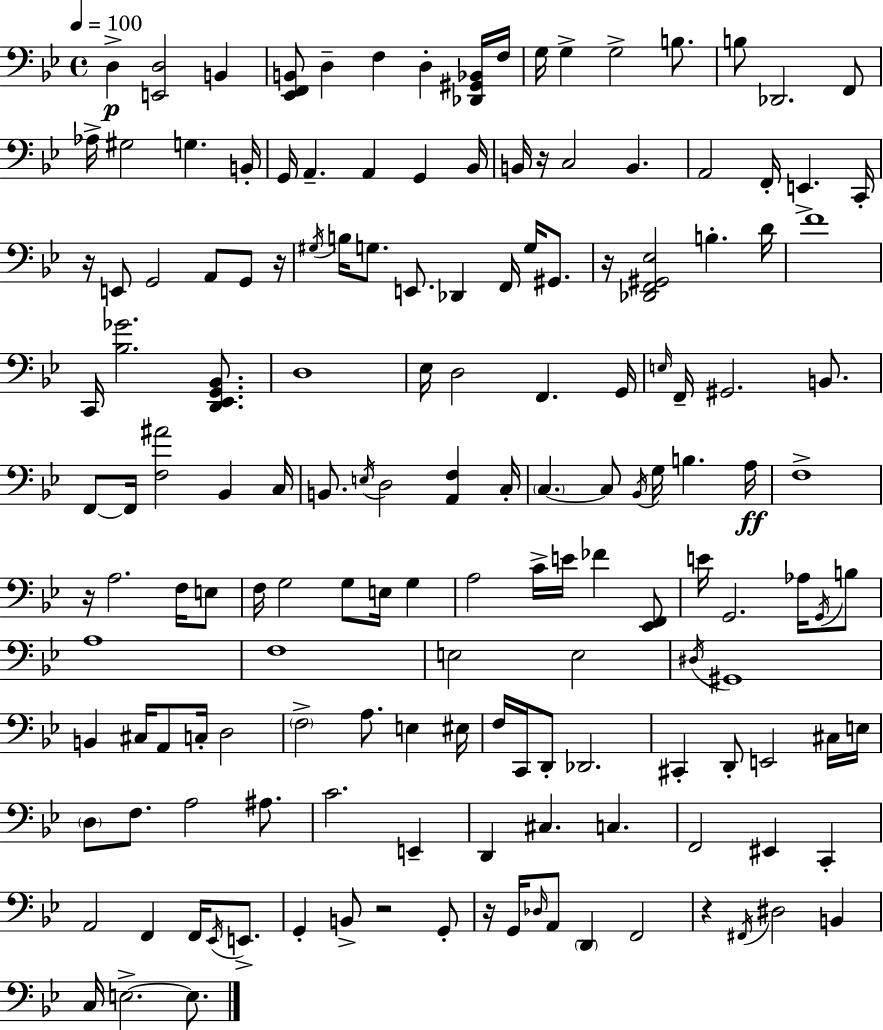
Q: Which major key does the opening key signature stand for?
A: Bb major